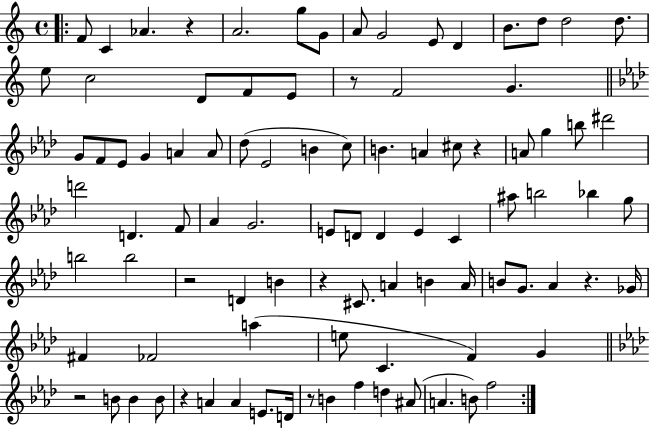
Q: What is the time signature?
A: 4/4